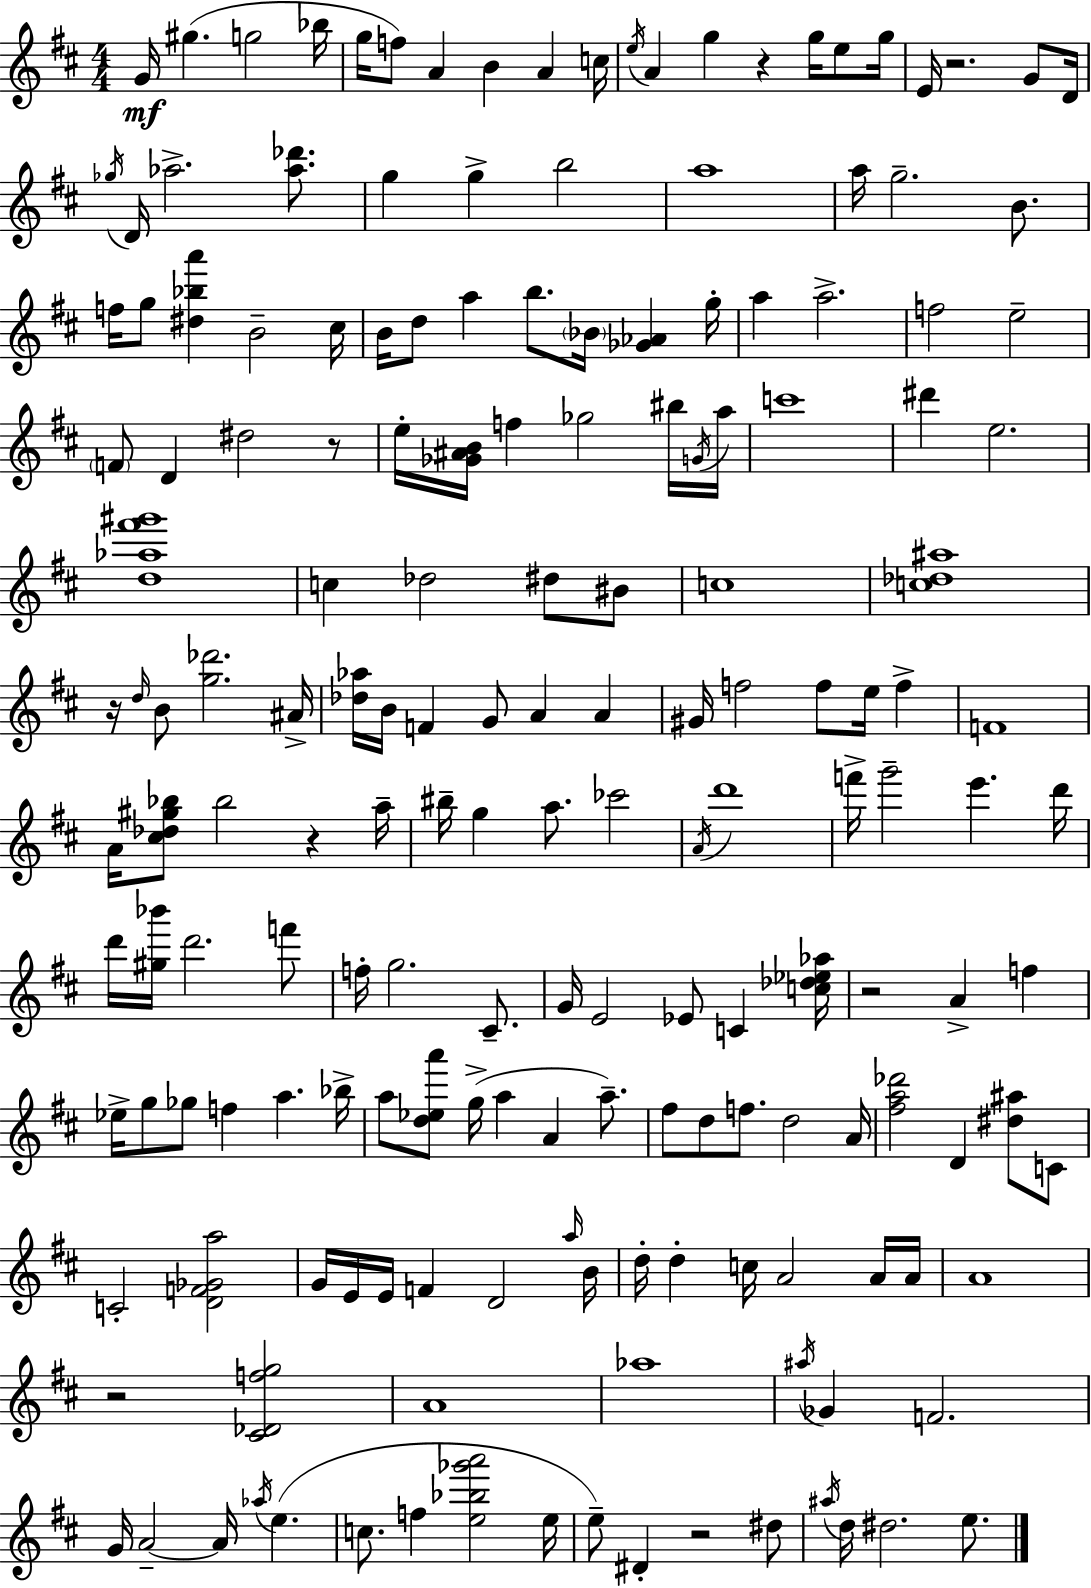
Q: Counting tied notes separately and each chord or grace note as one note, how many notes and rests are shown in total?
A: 177